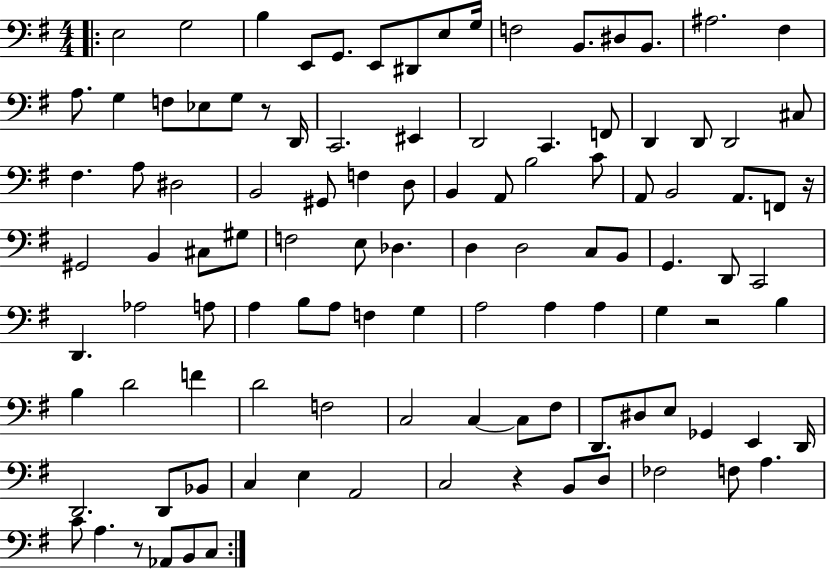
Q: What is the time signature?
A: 4/4